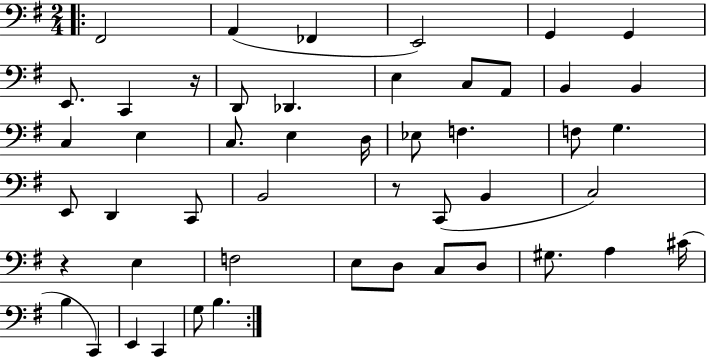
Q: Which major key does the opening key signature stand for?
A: G major